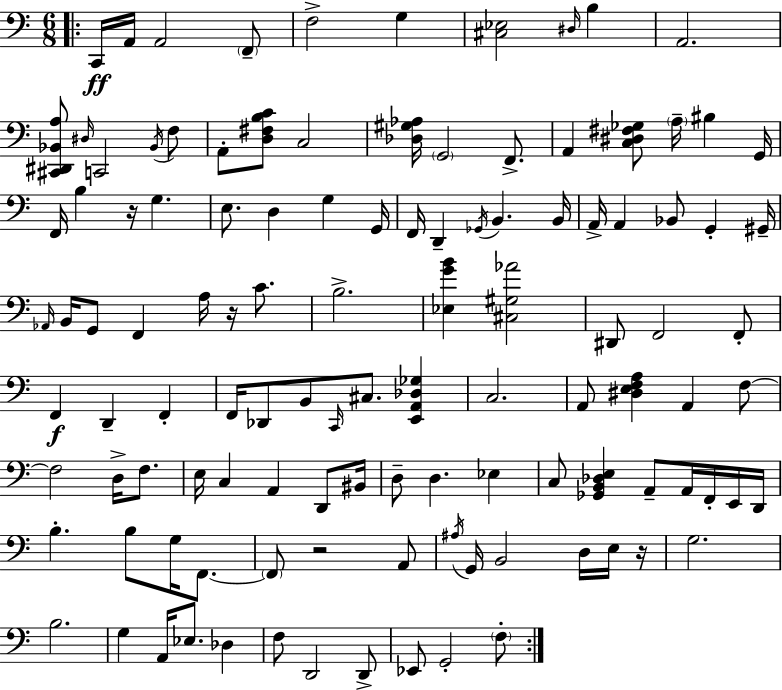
C2/s A2/s A2/h F2/e F3/h G3/q [C#3,Eb3]/h {D#3/s} B3/q A2/h. [C#2,D#2,Bb2,A3]/e {D#3/s} C2/h {Bb2/s} F3/e A2/e [D3,F#3,B3,C4]/e C3/h [Db3,G#3,Ab3]/s G2/h F2/e. A2/q [C3,D#3,F#3,Gb3]/e A3/s B#3/q G2/s F2/s B3/q R/s G3/q. E3/e. D3/q G3/q G2/s F2/s D2/q {Gb2/s} B2/q. B2/s A2/s A2/q Bb2/e G2/q G#2/s {Ab2/s} B2/s G2/e F2/q A3/s R/s C4/e. B3/h. [Eb3,G4,B4]/q [C#3,G#3,Ab4]/h D#2/e F2/h F2/e F2/q D2/q F2/q F2/s Db2/e B2/e {C2/s} C#3/e. [E2,A2,Db3,Gb3]/q C3/h. A2/e [D#3,E3,F3,A3]/q A2/q F3/e F3/h D3/s F3/e. E3/s C3/q A2/q D2/e B#2/s D3/e D3/q. Eb3/q C3/e [Gb2,B2,Db3,E3]/q A2/e A2/s F2/s E2/s D2/s B3/q. B3/e G3/s F2/e. F2/e R/h A2/e {A#3/s} G2/s B2/h D3/s E3/s R/s G3/h. B3/h. G3/q A2/s Eb3/e. Db3/q F3/e D2/h D2/e Eb2/e G2/h F3/e